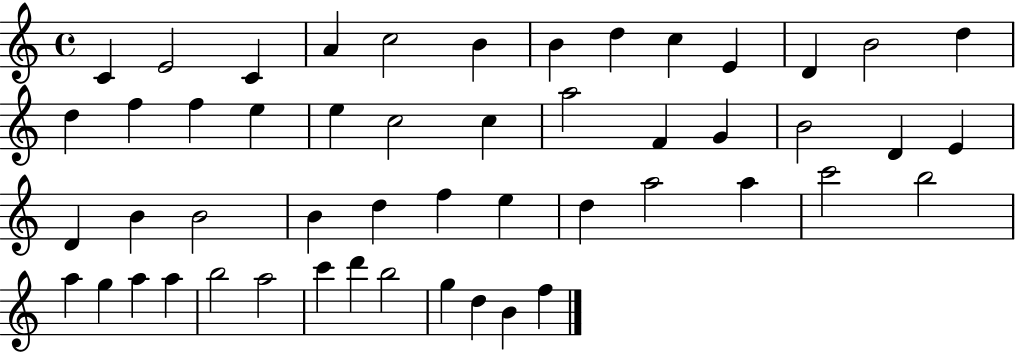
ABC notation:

X:1
T:
M:C
L:1/8
K:C
C2 E4 C2 | A2 c4 B2 | B2 d2 c2 E2 | D2 B4 d2 |
d2 f2 f2 e2 | e2 c4 c2 | a4 F2 G2 | B4 D2 E2 |
D2 B2 B4 | B2 d2 f2 e2 | d2 a4 a2 | c'4 b4 |
a2 g2 a2 a2 | b4 a4 | c'2 d'2 b4 | g2 d2 B2 f2 |]